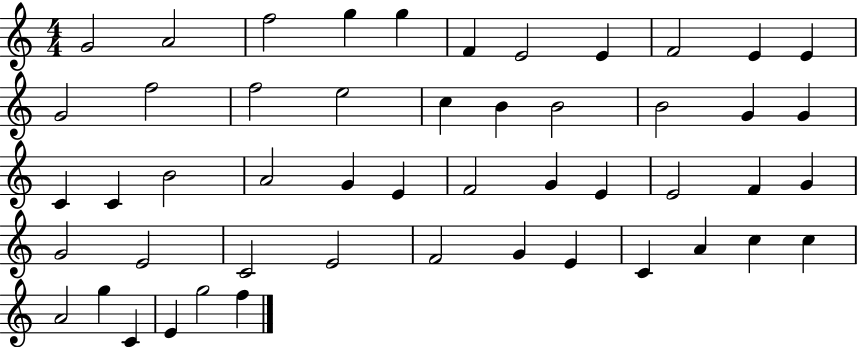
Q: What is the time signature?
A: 4/4